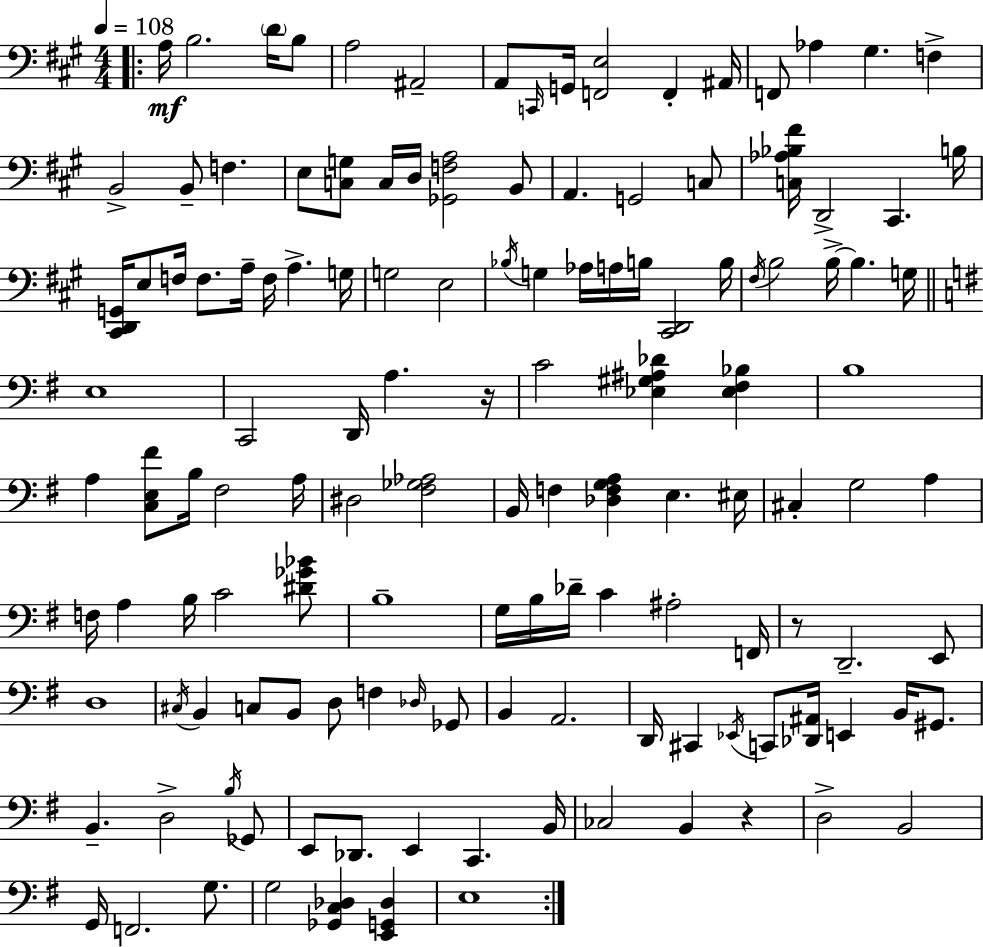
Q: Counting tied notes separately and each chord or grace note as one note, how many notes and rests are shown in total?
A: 133